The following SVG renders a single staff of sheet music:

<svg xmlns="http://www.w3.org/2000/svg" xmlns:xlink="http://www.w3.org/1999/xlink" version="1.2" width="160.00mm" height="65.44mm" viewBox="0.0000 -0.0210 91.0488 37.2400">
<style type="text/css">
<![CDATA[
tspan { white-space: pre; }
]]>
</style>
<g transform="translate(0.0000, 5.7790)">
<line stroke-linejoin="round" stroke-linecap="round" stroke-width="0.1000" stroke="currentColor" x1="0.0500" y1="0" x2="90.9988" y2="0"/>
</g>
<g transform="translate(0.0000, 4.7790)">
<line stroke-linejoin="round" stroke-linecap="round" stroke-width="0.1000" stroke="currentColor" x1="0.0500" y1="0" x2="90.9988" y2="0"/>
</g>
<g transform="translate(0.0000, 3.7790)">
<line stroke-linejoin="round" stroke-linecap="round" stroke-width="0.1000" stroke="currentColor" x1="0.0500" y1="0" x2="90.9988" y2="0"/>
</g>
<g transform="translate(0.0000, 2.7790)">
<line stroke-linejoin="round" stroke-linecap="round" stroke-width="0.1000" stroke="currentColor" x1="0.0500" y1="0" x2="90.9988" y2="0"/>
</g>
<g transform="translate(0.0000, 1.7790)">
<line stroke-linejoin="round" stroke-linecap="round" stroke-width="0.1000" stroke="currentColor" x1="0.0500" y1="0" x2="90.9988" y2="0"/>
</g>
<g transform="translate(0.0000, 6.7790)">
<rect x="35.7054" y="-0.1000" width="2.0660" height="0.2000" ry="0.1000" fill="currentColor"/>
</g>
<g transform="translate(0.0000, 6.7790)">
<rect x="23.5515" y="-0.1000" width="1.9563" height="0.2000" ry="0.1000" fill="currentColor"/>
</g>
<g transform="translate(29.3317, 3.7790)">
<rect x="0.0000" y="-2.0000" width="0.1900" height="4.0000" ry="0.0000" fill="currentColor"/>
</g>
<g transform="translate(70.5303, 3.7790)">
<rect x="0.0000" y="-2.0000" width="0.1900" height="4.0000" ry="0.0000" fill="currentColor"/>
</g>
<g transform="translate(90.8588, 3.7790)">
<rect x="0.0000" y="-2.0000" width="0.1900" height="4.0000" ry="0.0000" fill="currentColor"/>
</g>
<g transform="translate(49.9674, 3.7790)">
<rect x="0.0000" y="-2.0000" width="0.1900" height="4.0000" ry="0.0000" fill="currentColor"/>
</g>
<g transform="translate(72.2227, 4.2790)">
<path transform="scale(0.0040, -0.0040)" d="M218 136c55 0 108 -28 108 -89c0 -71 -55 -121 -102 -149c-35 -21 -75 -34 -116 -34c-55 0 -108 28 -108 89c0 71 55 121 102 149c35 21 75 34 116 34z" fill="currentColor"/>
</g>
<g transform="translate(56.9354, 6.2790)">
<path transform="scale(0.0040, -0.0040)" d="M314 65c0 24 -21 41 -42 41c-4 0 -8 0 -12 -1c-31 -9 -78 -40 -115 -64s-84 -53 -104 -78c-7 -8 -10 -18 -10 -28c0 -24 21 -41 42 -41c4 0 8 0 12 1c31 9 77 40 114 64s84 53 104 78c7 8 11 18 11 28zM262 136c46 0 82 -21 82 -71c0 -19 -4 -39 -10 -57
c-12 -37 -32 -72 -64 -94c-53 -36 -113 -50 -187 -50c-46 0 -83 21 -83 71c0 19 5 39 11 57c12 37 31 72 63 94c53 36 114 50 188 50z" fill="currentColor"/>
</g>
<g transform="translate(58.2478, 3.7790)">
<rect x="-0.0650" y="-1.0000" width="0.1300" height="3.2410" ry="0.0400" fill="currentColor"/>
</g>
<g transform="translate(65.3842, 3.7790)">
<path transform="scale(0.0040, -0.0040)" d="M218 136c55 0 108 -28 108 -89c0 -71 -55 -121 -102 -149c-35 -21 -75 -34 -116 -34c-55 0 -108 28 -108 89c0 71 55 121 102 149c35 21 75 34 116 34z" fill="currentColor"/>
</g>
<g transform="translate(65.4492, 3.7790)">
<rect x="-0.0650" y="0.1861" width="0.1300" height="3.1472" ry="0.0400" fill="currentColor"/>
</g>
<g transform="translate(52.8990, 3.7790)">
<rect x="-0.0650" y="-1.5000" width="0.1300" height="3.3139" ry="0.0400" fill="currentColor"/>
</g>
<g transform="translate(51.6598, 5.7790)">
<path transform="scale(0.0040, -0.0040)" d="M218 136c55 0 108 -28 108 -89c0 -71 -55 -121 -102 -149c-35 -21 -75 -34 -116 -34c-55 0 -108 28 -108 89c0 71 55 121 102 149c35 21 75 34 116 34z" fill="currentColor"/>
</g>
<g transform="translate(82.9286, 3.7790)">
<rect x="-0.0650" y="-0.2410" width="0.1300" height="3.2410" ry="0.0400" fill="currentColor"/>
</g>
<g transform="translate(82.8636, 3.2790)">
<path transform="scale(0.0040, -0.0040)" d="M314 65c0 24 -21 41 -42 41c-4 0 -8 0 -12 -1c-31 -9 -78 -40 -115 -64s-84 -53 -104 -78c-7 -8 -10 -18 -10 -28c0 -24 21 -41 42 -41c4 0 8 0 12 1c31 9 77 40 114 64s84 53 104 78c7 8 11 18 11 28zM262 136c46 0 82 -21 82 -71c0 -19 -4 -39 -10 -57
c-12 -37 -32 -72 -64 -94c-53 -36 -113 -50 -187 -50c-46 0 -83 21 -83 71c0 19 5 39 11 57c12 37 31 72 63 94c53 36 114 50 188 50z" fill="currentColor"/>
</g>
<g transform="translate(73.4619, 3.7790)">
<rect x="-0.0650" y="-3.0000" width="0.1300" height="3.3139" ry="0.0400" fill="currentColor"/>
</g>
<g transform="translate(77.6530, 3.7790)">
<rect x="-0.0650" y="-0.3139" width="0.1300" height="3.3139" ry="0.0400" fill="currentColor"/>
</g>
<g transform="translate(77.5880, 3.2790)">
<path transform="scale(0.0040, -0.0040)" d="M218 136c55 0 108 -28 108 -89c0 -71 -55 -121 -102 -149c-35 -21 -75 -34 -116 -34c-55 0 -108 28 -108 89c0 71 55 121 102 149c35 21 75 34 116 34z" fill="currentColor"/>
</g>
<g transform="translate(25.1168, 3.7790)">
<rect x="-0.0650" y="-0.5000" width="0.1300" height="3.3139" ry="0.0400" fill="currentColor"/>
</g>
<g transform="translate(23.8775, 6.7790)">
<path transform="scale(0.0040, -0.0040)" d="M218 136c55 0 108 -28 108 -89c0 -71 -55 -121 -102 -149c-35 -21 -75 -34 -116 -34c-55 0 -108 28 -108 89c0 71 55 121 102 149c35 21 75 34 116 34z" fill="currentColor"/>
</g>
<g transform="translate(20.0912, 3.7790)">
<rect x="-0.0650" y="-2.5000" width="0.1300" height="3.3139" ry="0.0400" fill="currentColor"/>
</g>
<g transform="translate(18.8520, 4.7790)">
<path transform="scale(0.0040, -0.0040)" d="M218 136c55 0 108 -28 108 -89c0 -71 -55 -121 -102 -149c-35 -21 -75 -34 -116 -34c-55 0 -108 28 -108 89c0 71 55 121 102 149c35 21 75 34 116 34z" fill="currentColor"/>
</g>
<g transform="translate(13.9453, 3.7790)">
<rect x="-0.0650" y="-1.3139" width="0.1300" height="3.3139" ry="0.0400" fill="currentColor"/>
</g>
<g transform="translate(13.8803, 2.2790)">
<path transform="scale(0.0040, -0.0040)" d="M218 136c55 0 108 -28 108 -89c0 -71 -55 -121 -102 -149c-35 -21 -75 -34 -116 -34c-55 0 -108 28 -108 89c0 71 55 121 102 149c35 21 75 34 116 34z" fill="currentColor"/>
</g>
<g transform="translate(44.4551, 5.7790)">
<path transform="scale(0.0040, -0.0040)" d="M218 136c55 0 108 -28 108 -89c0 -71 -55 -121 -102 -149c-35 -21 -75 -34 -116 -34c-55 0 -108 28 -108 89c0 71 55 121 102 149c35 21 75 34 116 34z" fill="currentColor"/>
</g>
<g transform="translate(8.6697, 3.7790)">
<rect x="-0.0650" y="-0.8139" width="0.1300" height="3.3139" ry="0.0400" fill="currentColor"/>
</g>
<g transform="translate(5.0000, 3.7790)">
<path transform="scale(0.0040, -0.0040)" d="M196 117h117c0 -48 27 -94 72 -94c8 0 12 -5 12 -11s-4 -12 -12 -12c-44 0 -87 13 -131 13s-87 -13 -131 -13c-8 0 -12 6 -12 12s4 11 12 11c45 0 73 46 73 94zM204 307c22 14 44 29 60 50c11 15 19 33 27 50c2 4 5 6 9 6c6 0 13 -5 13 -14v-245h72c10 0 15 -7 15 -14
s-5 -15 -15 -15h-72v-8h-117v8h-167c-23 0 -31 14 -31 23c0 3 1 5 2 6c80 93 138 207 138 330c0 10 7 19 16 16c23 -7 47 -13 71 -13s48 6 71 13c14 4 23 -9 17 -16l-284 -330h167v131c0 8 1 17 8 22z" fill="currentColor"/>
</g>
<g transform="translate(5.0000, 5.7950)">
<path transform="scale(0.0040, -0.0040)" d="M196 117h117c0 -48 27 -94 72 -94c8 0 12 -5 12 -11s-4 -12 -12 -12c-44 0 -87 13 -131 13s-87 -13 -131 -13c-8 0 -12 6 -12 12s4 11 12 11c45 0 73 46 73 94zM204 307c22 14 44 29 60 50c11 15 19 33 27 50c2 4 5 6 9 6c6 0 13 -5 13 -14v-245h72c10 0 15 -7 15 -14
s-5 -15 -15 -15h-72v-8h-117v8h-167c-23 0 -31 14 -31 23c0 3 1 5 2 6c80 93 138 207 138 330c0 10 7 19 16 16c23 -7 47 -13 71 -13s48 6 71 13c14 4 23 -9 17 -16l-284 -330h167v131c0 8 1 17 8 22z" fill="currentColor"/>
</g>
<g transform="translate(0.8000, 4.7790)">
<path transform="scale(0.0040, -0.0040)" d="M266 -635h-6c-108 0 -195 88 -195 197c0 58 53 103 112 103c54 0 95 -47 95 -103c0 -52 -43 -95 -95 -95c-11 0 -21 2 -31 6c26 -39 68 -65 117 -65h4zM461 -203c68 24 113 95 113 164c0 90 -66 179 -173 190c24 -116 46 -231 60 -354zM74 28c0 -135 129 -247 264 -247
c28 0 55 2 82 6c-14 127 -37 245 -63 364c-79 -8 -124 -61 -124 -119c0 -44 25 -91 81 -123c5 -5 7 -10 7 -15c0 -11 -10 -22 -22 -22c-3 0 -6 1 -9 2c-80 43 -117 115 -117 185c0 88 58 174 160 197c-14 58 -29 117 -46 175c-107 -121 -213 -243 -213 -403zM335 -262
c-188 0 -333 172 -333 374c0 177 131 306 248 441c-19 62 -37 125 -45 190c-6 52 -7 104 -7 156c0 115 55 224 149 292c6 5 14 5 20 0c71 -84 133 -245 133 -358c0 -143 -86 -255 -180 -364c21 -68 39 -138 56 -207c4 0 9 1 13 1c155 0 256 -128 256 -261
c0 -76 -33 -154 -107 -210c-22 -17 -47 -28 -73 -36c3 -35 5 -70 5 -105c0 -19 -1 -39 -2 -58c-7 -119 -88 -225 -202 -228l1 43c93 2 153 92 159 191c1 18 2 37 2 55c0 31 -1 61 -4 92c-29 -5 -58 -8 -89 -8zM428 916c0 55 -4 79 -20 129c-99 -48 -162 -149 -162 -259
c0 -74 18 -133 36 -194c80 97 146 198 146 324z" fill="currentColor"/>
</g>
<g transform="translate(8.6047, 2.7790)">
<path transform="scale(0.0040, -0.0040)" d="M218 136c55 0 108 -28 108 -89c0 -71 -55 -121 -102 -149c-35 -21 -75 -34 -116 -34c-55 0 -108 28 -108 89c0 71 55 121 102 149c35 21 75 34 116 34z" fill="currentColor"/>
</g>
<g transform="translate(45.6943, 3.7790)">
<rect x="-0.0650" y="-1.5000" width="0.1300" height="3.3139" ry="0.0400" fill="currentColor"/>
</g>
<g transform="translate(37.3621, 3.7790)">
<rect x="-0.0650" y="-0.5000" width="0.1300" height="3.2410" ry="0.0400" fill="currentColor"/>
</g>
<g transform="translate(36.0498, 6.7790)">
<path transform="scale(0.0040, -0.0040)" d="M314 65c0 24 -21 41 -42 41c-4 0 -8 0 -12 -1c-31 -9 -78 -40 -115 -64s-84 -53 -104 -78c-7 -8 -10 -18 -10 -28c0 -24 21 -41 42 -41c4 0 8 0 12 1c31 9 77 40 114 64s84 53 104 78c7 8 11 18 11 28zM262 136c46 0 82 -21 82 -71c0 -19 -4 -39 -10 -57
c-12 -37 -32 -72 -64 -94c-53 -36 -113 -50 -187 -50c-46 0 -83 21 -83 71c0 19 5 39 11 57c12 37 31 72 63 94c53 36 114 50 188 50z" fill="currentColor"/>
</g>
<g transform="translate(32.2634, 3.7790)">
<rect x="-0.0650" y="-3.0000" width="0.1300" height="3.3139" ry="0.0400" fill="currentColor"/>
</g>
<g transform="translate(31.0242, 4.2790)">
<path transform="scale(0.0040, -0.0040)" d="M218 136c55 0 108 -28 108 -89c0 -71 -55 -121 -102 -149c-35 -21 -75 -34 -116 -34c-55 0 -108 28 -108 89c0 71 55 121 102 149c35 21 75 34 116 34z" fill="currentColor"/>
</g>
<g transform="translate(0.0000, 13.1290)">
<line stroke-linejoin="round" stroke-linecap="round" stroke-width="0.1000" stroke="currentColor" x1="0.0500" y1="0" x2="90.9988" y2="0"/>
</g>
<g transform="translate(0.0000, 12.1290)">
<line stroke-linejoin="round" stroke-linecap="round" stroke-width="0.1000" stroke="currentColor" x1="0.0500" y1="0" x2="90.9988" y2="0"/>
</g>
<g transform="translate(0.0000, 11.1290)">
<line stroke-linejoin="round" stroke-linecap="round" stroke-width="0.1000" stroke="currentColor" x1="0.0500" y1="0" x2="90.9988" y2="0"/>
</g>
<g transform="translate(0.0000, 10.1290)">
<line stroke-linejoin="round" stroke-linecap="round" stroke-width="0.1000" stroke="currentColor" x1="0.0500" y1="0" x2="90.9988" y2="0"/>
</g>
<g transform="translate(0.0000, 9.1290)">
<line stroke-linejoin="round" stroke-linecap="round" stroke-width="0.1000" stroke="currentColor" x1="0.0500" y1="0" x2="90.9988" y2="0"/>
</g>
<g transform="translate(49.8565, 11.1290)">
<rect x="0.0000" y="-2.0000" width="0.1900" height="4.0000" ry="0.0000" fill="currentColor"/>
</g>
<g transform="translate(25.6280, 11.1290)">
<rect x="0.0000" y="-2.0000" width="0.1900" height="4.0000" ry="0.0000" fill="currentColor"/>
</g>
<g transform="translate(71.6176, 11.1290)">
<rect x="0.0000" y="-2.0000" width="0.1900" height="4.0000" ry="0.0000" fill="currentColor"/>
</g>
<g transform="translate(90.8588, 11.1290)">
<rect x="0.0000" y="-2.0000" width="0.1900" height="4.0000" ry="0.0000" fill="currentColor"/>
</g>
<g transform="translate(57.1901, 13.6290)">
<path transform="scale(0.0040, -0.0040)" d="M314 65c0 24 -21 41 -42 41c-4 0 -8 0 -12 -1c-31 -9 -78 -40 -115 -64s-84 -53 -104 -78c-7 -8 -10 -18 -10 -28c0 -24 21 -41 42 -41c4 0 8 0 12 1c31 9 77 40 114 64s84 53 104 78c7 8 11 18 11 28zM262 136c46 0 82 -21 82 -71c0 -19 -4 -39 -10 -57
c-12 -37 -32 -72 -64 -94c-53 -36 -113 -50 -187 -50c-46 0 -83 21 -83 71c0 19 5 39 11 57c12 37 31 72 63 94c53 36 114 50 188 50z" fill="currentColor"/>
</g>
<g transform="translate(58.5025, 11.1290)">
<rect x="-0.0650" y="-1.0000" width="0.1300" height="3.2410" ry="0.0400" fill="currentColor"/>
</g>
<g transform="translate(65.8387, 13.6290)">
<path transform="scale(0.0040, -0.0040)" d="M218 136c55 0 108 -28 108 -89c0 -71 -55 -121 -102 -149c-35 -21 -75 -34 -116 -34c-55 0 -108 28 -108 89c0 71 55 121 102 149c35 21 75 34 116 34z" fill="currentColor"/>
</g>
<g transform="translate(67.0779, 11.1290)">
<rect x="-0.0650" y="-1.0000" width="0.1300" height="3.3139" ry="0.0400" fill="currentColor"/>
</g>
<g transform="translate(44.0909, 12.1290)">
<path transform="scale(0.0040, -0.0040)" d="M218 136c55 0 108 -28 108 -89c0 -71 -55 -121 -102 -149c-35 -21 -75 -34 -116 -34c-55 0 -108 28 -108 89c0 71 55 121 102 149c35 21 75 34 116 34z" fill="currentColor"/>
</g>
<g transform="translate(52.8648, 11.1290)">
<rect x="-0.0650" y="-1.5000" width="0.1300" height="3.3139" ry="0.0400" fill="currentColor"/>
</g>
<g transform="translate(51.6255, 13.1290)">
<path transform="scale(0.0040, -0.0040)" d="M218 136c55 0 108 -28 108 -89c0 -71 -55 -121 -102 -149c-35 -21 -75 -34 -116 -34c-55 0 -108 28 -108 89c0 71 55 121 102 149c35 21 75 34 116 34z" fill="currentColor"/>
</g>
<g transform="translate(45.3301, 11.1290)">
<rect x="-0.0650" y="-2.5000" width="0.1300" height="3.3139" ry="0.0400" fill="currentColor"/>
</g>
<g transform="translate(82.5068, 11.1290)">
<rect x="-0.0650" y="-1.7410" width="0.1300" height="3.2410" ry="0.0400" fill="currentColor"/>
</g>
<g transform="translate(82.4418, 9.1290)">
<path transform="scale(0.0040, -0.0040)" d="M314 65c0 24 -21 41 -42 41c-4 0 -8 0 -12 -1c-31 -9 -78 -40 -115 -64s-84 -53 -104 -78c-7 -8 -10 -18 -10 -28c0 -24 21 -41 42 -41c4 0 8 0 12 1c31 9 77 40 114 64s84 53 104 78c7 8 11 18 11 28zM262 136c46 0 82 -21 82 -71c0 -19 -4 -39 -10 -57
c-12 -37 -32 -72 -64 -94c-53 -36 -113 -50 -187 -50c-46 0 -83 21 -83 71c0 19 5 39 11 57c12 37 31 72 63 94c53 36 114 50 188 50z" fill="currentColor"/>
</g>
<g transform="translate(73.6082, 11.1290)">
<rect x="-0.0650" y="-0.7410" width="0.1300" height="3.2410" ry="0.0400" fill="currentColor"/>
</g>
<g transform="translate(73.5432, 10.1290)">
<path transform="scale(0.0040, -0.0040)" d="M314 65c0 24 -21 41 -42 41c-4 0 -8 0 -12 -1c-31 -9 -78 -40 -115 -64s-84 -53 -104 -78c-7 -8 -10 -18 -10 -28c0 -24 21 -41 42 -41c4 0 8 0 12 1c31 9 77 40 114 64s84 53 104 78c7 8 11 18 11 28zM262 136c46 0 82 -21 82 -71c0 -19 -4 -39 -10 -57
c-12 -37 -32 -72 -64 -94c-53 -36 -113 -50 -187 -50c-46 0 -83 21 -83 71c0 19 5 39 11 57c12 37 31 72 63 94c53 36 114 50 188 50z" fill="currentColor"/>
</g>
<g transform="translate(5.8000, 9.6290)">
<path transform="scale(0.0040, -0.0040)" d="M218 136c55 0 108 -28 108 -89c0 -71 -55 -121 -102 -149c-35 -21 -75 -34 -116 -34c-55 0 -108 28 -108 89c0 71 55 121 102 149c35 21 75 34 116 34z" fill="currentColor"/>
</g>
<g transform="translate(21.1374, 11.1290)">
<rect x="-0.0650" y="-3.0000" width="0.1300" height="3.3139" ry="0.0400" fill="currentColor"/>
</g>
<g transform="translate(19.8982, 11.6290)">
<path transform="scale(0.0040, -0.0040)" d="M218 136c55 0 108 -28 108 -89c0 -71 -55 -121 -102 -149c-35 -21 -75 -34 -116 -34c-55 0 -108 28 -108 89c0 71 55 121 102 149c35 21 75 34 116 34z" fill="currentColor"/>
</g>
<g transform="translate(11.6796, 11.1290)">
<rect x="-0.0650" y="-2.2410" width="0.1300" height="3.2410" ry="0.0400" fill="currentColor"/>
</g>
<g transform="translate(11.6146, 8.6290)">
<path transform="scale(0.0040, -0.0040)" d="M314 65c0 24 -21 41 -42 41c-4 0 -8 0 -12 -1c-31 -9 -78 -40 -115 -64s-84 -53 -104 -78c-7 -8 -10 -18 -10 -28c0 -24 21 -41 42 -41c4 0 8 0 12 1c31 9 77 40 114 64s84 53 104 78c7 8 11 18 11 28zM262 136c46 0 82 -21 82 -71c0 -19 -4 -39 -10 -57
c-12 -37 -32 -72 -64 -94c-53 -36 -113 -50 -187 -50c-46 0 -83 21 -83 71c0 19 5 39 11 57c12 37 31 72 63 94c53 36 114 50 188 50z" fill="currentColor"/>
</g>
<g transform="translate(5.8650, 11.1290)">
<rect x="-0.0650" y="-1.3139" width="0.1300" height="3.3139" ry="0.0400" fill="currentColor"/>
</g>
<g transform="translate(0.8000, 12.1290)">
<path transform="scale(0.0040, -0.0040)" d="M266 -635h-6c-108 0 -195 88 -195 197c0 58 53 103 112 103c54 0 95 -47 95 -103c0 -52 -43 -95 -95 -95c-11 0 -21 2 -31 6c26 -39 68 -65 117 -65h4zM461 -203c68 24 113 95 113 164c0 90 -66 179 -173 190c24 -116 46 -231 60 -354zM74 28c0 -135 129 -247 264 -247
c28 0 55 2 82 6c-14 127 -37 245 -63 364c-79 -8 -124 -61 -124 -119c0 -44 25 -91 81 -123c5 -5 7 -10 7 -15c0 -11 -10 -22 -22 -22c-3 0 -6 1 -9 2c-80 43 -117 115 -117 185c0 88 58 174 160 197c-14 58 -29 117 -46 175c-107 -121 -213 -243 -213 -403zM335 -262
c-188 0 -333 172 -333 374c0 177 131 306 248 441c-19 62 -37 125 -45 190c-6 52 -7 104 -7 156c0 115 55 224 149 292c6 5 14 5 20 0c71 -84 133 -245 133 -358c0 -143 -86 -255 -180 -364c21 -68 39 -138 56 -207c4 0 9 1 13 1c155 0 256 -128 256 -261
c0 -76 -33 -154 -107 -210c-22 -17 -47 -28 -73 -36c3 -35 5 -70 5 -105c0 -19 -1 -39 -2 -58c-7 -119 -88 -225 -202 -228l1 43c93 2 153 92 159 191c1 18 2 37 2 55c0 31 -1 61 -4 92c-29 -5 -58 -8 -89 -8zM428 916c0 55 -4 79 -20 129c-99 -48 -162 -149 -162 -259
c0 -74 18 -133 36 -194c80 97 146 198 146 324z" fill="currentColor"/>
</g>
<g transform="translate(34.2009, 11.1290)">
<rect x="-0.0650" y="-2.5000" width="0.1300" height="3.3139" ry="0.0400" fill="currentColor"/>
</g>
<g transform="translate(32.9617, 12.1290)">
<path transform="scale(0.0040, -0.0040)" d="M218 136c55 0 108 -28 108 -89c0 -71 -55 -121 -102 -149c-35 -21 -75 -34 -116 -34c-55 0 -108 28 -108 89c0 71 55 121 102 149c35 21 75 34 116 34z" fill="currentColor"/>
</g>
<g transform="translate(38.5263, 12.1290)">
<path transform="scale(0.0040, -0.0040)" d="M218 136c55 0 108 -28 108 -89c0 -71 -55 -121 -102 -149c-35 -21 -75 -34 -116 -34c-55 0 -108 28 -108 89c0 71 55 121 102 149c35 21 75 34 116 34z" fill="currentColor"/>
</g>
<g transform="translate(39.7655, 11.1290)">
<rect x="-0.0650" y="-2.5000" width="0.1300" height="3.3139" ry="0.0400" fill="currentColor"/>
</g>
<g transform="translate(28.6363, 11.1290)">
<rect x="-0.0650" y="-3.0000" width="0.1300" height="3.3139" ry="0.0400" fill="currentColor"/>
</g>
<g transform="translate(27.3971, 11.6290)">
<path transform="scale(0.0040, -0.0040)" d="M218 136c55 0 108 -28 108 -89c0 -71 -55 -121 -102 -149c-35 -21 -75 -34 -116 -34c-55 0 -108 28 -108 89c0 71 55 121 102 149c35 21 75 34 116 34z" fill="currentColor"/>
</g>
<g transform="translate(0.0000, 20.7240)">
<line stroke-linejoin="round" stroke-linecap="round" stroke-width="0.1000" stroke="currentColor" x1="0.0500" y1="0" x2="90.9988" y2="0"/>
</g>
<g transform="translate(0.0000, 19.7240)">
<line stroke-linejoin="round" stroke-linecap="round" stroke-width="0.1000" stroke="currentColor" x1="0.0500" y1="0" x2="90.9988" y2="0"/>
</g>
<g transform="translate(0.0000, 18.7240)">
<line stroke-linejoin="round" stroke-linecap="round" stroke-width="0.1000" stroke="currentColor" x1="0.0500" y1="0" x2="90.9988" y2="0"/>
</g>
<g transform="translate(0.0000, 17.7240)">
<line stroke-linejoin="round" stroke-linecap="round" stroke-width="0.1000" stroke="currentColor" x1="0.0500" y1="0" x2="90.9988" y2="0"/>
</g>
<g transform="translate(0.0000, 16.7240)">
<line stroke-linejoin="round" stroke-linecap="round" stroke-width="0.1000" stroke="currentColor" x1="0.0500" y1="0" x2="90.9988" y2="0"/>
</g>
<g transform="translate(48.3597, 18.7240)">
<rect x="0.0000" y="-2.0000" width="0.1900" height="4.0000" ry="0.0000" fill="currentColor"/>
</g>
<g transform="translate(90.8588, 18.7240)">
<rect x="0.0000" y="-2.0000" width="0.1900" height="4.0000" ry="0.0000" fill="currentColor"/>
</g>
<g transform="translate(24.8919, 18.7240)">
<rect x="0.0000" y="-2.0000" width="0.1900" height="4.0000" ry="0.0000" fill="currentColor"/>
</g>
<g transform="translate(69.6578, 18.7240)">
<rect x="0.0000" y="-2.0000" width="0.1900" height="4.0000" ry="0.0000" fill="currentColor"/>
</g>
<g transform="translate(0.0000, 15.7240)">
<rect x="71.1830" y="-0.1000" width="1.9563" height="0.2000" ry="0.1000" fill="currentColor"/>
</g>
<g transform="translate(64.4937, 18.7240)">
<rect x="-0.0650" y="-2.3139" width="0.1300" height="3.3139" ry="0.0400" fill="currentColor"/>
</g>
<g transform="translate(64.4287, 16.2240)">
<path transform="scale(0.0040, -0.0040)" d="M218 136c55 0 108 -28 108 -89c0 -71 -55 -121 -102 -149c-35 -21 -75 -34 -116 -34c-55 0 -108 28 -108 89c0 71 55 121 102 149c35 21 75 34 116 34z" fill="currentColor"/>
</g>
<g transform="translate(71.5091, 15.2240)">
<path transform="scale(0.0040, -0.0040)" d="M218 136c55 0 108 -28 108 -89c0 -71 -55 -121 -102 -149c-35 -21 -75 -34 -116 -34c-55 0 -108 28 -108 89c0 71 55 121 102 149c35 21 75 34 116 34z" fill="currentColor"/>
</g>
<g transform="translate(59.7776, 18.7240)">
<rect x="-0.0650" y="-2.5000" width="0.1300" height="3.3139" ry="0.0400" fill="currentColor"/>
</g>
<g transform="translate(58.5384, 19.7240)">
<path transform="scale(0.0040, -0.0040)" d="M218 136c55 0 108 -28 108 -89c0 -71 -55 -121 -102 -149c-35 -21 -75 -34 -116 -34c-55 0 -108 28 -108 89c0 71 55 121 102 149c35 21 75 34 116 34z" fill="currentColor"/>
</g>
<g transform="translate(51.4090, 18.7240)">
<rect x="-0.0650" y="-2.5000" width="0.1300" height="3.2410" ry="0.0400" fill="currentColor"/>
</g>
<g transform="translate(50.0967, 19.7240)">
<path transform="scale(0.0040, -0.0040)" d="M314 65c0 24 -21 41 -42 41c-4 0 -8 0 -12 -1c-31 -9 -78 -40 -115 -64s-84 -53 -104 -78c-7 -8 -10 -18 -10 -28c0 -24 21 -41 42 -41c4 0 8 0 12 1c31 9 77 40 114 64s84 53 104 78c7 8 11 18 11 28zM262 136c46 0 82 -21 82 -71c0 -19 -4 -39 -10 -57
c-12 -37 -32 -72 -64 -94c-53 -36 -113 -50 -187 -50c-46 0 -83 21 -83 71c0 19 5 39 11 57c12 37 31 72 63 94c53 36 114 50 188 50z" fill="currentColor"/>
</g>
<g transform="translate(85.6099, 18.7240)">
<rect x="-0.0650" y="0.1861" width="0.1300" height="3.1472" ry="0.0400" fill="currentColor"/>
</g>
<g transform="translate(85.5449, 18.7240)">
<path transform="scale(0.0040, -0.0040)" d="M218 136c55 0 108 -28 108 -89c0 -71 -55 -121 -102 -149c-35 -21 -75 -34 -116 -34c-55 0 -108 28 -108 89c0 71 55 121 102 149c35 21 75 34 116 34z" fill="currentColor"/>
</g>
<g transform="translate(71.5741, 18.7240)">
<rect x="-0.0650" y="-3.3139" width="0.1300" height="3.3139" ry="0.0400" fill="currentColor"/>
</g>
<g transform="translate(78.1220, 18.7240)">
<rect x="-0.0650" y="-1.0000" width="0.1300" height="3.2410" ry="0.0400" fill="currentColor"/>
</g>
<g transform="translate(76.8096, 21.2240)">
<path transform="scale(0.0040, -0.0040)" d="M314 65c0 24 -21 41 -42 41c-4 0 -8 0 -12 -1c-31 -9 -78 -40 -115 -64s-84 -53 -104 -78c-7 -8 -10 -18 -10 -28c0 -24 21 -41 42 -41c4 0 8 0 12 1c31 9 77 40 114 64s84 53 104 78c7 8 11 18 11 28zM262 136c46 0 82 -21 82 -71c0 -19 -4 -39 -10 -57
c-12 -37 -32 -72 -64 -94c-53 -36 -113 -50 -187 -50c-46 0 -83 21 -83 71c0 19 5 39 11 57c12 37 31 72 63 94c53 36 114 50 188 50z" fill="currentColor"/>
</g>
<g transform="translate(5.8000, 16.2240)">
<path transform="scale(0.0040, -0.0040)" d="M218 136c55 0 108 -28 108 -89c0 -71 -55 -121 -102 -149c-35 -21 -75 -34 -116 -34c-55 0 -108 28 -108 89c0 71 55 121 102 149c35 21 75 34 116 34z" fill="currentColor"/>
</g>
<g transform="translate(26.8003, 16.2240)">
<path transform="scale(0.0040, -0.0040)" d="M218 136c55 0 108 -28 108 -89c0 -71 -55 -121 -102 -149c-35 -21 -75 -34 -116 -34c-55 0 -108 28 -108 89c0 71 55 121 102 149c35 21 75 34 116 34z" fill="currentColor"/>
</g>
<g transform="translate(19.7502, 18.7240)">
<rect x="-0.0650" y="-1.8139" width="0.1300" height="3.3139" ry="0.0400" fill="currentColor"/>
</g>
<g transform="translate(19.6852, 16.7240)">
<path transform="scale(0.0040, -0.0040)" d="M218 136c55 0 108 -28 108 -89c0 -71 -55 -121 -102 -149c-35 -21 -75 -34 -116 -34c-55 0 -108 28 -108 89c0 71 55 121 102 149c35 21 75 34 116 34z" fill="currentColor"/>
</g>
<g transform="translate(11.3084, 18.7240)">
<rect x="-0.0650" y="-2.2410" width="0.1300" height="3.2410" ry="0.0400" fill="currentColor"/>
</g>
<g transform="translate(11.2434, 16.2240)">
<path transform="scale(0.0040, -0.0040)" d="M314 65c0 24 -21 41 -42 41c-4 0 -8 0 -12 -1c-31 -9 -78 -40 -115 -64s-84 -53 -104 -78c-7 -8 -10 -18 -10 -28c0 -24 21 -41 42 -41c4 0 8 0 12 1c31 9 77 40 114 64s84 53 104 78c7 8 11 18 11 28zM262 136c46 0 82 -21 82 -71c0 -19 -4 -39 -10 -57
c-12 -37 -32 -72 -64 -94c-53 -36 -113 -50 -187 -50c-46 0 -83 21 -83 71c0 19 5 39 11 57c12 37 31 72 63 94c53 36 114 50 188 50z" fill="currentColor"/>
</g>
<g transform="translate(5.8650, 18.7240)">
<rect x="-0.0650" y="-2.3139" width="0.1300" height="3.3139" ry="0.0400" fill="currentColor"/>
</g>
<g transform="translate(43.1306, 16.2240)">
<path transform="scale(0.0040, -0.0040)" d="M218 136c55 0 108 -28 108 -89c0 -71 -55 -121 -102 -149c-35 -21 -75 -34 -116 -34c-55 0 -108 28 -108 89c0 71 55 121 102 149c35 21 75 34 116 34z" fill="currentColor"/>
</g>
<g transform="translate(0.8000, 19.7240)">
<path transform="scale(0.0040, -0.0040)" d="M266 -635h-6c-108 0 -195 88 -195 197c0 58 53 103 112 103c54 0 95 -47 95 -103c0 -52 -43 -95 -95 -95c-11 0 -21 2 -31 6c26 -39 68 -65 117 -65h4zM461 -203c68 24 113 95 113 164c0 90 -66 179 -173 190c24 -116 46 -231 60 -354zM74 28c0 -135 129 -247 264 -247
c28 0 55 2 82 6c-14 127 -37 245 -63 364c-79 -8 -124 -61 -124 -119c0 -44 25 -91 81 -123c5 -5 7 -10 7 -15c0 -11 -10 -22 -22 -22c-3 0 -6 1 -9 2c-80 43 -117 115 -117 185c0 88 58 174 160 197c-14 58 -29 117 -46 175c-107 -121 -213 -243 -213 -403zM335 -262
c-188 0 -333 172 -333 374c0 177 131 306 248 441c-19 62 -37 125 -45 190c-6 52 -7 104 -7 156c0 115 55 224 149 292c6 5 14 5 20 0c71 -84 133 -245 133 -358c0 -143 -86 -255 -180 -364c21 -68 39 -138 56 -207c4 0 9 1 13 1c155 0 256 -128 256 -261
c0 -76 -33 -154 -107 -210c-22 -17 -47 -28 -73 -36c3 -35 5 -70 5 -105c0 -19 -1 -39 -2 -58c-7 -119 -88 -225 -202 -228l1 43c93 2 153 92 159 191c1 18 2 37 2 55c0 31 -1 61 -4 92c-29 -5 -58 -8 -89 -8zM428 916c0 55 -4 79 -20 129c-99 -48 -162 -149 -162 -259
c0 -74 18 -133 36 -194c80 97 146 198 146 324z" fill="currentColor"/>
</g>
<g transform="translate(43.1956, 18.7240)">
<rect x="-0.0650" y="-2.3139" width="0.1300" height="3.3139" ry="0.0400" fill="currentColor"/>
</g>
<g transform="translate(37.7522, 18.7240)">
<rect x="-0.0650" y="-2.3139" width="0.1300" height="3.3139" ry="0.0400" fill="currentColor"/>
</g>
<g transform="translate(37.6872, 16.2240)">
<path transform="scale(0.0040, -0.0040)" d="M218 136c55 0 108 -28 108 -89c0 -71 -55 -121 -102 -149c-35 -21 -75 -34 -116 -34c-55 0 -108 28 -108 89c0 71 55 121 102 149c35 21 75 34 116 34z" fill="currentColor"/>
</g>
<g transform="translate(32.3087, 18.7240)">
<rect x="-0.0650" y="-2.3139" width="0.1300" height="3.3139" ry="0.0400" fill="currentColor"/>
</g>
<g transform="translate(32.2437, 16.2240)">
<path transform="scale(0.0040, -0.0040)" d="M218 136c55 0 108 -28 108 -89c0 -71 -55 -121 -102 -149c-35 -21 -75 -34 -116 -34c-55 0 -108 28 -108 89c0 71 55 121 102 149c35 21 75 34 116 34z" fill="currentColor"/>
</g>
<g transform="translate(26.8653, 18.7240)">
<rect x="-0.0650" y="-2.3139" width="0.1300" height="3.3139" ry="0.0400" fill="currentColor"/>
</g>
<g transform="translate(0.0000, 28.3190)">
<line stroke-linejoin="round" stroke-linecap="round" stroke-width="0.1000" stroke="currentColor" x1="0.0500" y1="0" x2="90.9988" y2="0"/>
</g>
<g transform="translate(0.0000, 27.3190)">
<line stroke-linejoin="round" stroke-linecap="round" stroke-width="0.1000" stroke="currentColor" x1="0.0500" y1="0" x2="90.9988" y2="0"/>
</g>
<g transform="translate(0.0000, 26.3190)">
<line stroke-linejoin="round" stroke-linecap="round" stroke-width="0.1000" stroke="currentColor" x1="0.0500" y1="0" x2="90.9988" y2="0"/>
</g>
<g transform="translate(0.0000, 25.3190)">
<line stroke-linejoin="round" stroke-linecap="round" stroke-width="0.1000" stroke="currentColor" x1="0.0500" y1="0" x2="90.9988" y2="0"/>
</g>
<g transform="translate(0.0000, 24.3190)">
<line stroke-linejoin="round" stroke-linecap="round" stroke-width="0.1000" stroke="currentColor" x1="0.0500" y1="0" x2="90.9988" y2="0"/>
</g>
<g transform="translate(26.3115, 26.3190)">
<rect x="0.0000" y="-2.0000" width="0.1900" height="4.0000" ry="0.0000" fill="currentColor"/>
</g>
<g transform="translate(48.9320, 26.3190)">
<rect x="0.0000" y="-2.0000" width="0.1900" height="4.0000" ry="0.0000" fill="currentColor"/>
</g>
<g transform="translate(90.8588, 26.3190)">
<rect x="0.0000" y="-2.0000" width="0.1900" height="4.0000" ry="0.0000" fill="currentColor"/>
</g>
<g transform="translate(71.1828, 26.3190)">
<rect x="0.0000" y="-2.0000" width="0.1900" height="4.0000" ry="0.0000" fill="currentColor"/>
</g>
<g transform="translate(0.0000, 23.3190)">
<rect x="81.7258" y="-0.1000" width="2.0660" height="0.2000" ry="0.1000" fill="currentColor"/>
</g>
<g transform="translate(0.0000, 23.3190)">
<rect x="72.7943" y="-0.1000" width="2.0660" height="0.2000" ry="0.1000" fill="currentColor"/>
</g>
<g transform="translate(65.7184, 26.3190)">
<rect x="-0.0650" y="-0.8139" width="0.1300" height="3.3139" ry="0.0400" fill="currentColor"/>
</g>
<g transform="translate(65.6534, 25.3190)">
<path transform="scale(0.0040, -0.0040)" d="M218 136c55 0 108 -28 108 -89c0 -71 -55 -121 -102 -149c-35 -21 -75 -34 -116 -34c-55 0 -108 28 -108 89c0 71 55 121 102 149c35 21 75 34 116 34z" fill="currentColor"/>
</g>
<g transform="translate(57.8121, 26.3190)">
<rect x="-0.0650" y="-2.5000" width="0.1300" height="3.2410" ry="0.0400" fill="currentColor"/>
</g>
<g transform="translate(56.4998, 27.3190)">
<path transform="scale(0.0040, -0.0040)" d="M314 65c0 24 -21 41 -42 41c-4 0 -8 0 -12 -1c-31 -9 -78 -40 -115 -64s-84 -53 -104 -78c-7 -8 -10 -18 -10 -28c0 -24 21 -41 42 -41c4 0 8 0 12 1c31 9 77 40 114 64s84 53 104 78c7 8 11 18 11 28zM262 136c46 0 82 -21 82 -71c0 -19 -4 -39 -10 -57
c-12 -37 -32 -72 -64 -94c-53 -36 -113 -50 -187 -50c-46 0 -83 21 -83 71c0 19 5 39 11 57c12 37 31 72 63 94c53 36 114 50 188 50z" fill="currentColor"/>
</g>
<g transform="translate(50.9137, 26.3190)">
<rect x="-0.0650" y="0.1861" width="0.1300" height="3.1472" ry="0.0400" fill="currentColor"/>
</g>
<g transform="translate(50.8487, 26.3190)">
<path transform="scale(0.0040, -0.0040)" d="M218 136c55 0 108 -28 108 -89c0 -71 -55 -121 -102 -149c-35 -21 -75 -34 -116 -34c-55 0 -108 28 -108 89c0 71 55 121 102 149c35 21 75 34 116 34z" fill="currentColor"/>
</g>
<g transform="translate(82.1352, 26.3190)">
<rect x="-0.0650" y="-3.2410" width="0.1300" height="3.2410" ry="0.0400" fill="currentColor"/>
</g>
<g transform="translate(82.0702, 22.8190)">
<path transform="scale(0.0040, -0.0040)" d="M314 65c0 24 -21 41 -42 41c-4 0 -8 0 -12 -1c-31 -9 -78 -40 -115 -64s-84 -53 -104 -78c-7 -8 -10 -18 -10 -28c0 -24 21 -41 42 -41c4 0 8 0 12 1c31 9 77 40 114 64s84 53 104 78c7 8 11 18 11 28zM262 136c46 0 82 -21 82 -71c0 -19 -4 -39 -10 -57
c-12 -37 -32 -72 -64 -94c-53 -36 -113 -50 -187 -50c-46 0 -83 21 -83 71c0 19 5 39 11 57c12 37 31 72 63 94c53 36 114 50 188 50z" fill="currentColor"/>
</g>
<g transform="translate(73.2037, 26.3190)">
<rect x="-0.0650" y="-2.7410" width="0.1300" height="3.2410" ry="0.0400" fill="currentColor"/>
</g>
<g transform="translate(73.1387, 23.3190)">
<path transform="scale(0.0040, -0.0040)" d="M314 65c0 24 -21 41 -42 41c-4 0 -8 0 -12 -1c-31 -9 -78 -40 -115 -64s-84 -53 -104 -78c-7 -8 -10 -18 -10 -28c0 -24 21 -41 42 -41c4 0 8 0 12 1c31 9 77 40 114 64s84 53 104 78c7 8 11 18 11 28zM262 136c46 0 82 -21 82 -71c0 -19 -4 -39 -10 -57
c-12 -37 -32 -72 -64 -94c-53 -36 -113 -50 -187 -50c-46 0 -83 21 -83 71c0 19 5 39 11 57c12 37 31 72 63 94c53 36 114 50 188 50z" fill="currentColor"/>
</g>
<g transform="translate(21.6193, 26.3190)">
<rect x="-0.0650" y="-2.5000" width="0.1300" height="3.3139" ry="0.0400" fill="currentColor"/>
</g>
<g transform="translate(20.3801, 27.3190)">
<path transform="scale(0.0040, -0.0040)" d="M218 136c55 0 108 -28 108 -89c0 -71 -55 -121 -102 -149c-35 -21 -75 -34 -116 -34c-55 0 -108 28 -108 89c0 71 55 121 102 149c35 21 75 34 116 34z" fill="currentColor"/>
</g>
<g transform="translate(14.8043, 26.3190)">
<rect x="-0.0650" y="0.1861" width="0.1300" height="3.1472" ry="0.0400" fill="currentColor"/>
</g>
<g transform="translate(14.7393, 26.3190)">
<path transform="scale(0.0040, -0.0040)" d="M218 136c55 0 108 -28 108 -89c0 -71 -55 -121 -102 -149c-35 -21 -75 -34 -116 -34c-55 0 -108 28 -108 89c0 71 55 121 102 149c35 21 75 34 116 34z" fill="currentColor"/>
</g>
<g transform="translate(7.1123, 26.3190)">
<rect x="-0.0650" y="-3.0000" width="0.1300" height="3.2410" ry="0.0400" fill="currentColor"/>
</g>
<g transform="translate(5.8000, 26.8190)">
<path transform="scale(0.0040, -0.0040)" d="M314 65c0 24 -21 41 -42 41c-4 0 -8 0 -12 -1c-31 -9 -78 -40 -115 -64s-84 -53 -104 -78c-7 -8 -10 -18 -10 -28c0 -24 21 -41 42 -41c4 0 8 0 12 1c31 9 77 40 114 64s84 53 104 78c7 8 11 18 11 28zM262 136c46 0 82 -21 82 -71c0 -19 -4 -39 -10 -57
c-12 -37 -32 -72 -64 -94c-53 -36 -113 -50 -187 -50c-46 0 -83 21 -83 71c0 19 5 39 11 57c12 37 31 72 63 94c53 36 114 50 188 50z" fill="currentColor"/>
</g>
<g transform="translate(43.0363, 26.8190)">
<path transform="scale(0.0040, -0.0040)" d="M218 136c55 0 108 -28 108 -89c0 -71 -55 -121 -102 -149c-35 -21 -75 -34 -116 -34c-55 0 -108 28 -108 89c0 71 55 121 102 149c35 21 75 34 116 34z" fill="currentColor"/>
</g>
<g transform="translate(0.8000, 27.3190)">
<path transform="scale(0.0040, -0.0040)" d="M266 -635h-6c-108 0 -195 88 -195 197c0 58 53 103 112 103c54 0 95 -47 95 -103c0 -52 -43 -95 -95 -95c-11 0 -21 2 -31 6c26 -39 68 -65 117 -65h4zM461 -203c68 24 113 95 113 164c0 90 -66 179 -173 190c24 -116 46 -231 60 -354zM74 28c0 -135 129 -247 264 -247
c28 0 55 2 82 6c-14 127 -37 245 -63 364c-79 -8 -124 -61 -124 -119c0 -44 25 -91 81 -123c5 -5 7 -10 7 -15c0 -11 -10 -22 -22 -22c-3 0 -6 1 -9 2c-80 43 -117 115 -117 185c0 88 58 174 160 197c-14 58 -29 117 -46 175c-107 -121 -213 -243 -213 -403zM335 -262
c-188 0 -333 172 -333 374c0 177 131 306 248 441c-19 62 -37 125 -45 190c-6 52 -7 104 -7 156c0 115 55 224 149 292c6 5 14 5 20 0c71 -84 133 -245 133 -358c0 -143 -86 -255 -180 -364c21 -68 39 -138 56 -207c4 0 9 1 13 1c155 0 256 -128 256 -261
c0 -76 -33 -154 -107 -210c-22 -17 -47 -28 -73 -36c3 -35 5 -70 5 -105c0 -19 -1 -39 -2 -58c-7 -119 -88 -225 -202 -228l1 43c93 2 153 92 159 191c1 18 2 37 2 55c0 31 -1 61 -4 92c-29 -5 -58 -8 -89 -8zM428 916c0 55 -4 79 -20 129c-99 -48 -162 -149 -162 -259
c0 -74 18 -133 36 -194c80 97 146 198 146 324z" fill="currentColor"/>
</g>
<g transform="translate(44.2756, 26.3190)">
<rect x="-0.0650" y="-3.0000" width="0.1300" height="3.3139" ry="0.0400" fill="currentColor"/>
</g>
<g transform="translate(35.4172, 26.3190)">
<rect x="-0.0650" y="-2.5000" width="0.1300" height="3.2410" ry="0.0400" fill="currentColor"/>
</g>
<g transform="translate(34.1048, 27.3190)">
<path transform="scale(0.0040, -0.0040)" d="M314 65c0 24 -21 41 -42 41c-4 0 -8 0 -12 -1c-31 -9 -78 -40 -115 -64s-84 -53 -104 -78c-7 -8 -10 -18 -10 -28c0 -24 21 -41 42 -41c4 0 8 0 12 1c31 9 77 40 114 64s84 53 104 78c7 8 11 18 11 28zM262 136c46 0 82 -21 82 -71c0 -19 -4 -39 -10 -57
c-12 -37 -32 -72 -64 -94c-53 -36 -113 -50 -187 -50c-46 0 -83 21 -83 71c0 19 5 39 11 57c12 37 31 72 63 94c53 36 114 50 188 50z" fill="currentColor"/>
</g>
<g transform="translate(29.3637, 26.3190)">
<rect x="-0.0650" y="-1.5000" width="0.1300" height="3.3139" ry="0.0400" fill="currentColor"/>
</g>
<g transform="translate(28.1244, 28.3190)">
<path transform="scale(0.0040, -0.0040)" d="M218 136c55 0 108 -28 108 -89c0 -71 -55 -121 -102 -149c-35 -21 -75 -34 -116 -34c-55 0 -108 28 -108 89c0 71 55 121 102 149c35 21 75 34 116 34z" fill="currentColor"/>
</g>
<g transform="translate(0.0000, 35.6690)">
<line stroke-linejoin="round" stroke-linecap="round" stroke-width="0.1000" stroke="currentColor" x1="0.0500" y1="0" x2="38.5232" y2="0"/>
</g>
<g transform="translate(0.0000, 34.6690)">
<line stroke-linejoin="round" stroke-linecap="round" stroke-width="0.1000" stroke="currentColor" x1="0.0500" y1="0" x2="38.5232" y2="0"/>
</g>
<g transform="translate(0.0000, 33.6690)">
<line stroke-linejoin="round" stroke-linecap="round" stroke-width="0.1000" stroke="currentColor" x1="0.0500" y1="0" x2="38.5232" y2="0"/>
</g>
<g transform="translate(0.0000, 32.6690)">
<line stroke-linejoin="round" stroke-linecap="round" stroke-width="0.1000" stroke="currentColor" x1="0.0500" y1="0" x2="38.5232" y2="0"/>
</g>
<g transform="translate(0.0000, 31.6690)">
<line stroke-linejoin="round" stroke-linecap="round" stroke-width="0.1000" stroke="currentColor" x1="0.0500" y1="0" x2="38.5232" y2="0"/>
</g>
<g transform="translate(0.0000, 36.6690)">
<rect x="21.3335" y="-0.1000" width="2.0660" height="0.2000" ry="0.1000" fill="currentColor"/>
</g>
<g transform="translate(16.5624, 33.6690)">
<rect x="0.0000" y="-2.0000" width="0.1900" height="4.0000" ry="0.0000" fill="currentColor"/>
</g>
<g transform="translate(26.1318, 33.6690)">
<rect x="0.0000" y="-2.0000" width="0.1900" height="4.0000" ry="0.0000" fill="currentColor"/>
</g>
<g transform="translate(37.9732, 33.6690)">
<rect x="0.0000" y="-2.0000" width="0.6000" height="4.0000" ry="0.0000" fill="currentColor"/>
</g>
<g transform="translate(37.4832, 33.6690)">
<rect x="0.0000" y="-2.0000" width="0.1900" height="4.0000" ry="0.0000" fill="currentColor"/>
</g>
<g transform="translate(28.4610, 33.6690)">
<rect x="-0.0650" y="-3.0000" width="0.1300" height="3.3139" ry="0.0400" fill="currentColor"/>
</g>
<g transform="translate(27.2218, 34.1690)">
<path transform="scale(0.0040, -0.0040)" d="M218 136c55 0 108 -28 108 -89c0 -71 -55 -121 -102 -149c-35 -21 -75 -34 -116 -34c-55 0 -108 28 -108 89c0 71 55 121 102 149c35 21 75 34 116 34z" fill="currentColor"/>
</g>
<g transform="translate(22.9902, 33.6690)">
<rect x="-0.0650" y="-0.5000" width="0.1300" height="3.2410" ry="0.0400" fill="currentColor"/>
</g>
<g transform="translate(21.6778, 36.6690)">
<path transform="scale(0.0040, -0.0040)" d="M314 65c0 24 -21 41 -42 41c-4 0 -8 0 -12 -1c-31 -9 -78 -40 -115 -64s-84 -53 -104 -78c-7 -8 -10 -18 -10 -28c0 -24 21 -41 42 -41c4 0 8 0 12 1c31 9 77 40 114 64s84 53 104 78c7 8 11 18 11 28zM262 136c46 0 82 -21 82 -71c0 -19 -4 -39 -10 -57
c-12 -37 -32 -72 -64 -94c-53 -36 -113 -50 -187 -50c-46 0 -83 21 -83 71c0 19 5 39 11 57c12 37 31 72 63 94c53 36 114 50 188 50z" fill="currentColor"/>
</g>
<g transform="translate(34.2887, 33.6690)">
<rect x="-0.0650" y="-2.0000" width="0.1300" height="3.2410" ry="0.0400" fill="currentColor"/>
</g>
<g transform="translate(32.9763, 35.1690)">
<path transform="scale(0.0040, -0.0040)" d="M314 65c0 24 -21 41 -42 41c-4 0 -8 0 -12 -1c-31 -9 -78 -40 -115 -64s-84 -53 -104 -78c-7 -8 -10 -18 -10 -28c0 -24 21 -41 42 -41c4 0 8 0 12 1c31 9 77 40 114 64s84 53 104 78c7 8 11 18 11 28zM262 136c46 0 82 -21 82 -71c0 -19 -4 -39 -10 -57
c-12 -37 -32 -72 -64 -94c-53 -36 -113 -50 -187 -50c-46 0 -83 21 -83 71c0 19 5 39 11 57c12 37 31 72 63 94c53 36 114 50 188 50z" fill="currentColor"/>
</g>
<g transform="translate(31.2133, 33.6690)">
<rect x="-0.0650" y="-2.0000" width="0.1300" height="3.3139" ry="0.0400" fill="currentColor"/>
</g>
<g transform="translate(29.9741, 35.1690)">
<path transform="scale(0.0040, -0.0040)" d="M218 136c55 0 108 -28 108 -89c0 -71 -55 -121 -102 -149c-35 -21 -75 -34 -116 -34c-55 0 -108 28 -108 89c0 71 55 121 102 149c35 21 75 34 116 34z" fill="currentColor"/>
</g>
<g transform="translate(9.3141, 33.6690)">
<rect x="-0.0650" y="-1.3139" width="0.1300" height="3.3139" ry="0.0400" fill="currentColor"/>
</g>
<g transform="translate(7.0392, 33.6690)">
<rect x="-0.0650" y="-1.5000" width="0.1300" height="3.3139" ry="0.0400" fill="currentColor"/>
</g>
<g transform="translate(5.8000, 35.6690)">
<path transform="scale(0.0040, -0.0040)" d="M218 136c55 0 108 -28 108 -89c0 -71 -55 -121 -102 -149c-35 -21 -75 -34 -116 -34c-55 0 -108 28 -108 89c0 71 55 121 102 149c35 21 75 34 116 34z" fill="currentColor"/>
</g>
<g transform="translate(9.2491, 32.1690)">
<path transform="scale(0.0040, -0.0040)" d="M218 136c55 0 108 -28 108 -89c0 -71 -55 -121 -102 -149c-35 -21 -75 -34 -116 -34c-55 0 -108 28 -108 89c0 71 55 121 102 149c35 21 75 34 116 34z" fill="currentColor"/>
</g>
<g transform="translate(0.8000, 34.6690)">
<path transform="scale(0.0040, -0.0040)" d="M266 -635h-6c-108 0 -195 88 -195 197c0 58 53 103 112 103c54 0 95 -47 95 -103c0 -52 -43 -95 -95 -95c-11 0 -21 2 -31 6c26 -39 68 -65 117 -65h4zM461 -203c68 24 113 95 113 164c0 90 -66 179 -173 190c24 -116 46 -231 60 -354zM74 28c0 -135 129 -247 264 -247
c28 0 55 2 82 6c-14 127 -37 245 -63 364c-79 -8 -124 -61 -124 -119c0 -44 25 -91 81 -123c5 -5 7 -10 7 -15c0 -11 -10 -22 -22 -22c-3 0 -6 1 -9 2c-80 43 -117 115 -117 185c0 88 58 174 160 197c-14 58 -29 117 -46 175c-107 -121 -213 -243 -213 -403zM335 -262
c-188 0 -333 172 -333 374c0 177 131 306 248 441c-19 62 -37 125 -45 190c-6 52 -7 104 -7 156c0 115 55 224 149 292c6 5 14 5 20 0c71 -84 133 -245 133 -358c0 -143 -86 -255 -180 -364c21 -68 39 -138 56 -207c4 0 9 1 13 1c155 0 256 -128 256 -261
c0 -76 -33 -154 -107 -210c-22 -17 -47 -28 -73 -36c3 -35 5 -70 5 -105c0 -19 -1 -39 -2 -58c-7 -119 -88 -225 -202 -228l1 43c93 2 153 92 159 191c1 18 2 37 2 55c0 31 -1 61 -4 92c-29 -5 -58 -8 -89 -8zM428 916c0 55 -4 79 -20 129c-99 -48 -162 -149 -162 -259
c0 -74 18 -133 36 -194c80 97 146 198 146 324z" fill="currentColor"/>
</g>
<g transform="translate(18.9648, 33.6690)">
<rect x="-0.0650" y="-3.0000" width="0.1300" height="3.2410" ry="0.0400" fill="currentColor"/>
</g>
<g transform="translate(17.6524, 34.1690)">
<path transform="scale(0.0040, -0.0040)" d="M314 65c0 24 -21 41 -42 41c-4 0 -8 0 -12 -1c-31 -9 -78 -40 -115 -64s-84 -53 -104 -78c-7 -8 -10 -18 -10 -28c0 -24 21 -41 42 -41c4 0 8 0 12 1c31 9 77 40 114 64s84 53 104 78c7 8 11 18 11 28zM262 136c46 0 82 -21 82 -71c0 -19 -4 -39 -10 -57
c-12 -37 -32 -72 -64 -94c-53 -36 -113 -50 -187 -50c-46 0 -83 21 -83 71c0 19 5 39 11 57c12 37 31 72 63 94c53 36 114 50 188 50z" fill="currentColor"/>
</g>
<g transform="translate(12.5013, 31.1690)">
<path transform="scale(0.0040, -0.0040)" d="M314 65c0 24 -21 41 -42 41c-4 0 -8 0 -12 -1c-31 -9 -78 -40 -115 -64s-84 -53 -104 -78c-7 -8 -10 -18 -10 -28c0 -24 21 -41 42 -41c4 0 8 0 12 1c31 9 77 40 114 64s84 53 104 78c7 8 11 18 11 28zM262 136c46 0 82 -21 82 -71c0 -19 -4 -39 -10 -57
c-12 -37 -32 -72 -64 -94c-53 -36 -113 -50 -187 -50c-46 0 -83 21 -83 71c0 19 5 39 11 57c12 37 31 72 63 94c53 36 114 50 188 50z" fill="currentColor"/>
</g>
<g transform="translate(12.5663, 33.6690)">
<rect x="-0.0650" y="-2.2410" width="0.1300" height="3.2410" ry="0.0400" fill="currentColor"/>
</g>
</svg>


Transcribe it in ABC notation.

X:1
T:
M:4/4
L:1/8
K:C
d2 e2 G2 C2 | A2 C4 E2 | E2 D4 B2 | A2 c2 c4 |
e2 g4 A2 | A2 G2 G2 G2 | E2 D4 D2 | d4 f4 |
g2 g4 f2 | g2 g2 g2 g2 | G4 G2 g2 | b2 D4 B2 |
A4 B2 G2 | E2 G4 A2 | B2 G4 d2 | a4 b4 |
E2 e2 g4 | A4 C4 | A2 F2 F4 |]